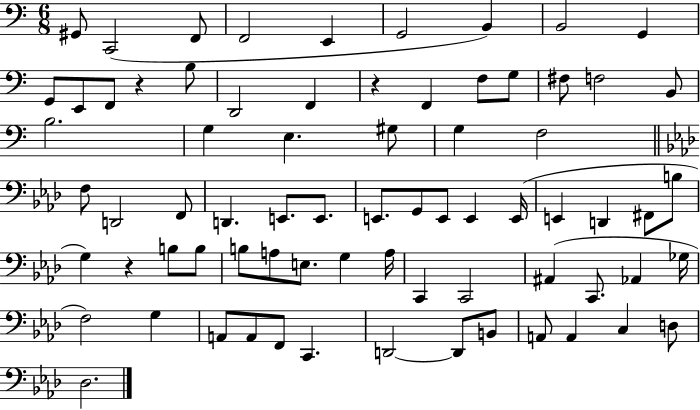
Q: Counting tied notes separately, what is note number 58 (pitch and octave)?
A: G3